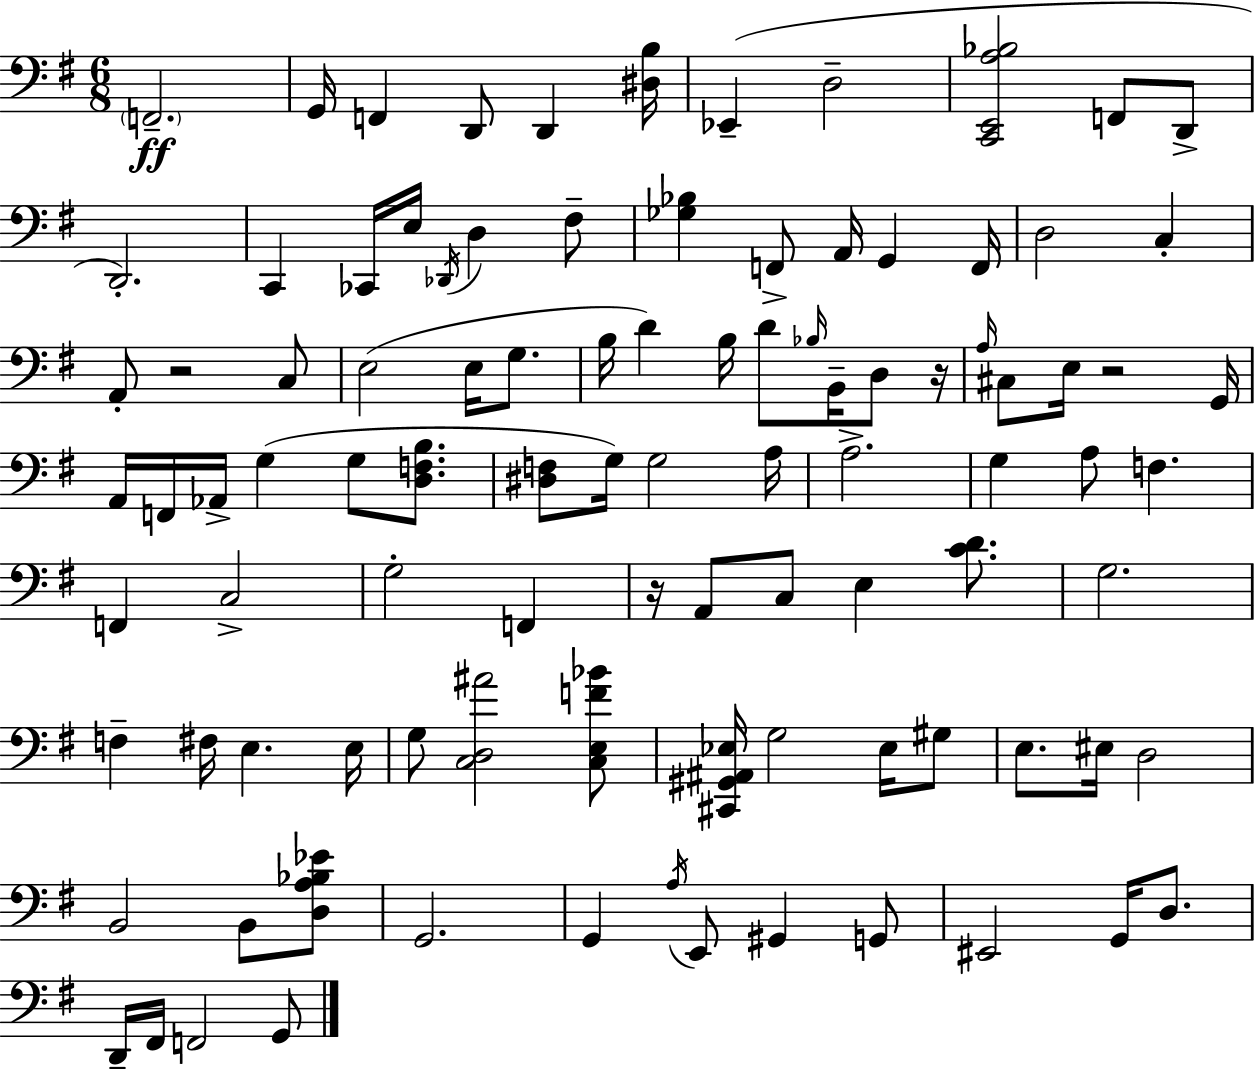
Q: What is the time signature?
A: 6/8